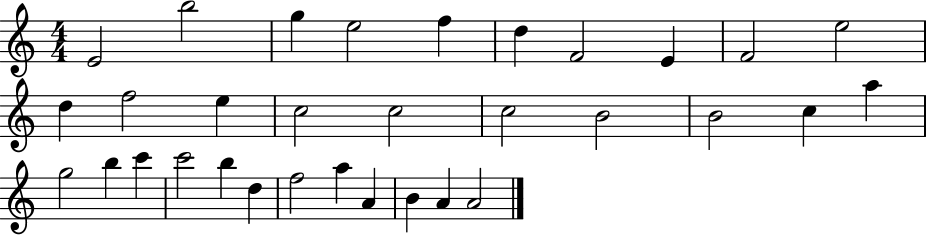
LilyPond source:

{
  \clef treble
  \numericTimeSignature
  \time 4/4
  \key c \major
  e'2 b''2 | g''4 e''2 f''4 | d''4 f'2 e'4 | f'2 e''2 | \break d''4 f''2 e''4 | c''2 c''2 | c''2 b'2 | b'2 c''4 a''4 | \break g''2 b''4 c'''4 | c'''2 b''4 d''4 | f''2 a''4 a'4 | b'4 a'4 a'2 | \break \bar "|."
}